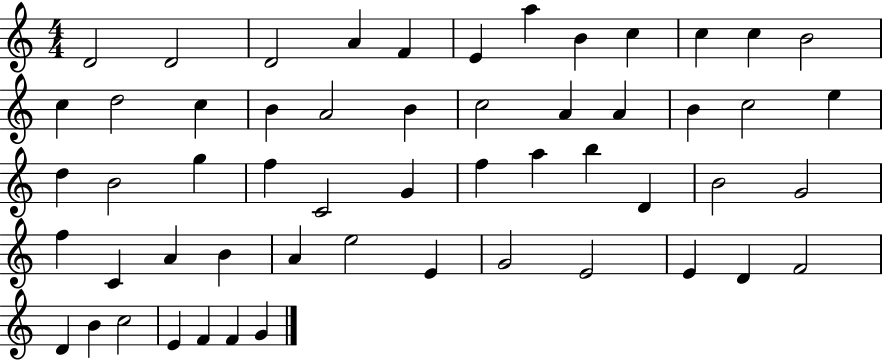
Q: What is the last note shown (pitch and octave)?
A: G4